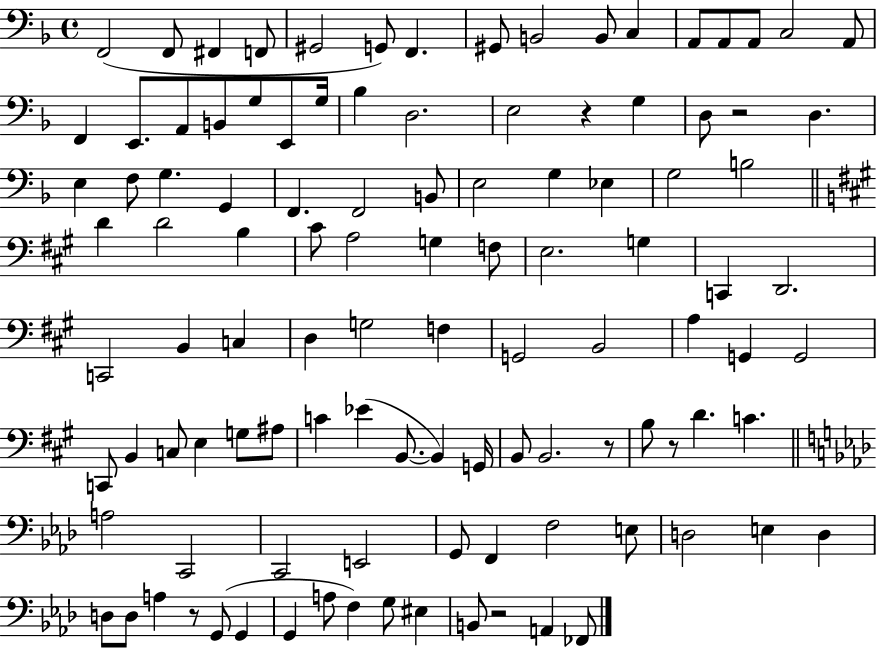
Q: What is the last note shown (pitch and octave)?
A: Fb2